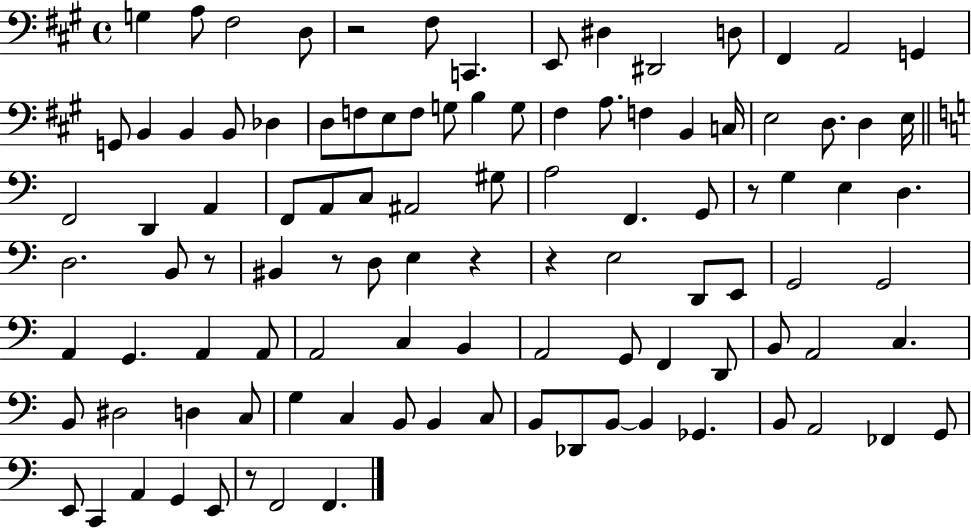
G3/q A3/e F#3/h D3/e R/h F#3/e C2/q. E2/e D#3/q D#2/h D3/e F#2/q A2/h G2/q G2/e B2/q B2/q B2/e Db3/q D3/e F3/e E3/e F3/e G3/e B3/q G3/e F#3/q A3/e. F3/q B2/q C3/s E3/h D3/e. D3/q E3/s F2/h D2/q A2/q F2/e A2/e C3/e A#2/h G#3/e A3/h F2/q. G2/e R/e G3/q E3/q D3/q. D3/h. B2/e R/e B#2/q R/e D3/e E3/q R/q R/q E3/h D2/e E2/e G2/h G2/h A2/q G2/q. A2/q A2/e A2/h C3/q B2/q A2/h G2/e F2/q D2/e B2/e A2/h C3/q. B2/e D#3/h D3/q C3/e G3/q C3/q B2/e B2/q C3/e B2/e Db2/e B2/e B2/q Gb2/q. B2/e A2/h Fb2/q G2/e E2/e C2/q A2/q G2/q E2/e R/e F2/h F2/q.